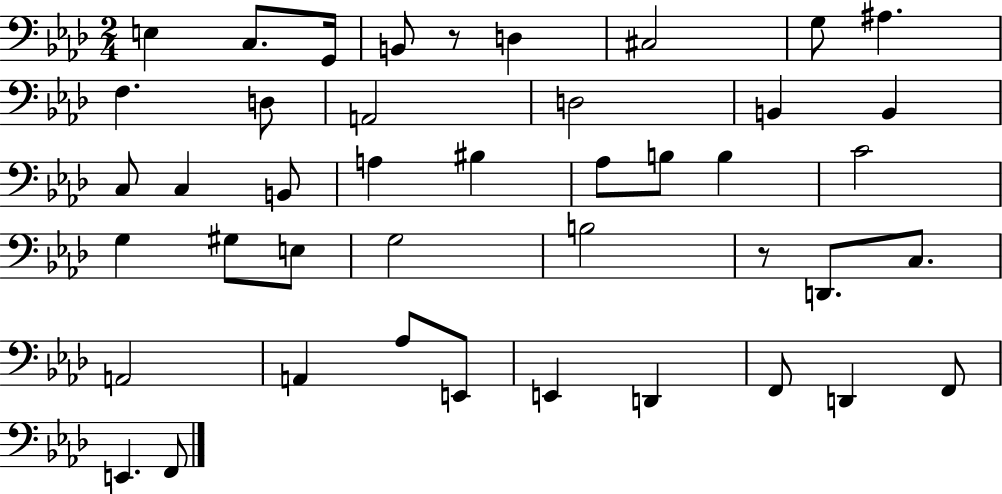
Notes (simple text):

E3/q C3/e. G2/s B2/e R/e D3/q C#3/h G3/e A#3/q. F3/q. D3/e A2/h D3/h B2/q B2/q C3/e C3/q B2/e A3/q B#3/q Ab3/e B3/e B3/q C4/h G3/q G#3/e E3/e G3/h B3/h R/e D2/e. C3/e. A2/h A2/q Ab3/e E2/e E2/q D2/q F2/e D2/q F2/e E2/q. F2/e